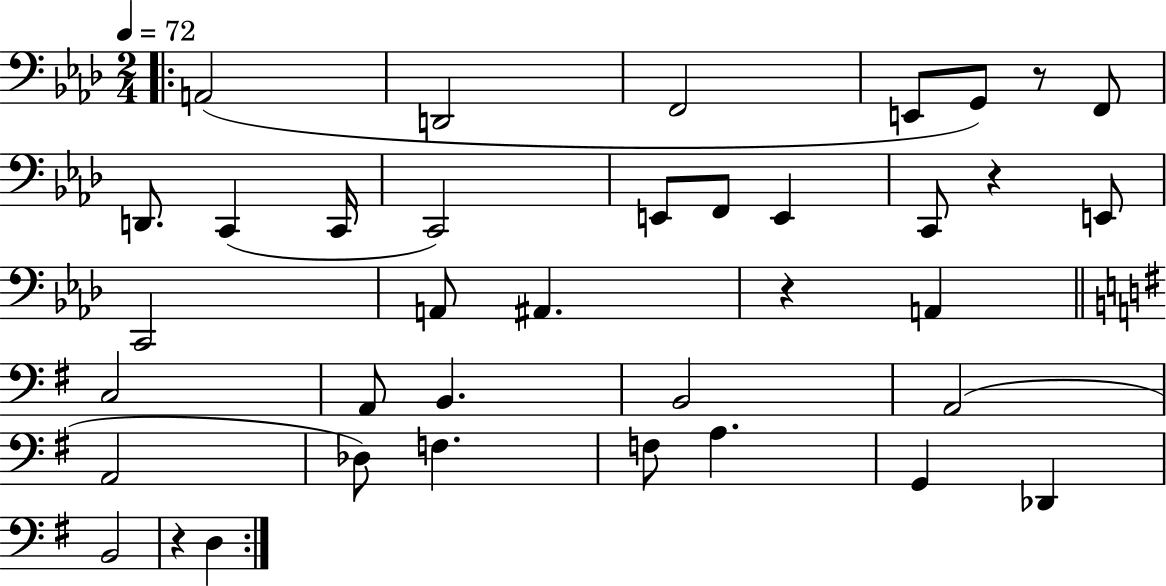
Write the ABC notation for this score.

X:1
T:
M:2/4
L:1/8
Q:1/4=72
K:Ab clef=bass
|: (=A,,4 | =D,,4 | F,,4 | =E,, G,,) z F,, |
=D,,3/2 (C,,2 C,,/2 | C,,4) | =E,, F,, =E,,2 | C,, z2 =E,, |
C,,4 | =A,, ^A,,3 | z2 =A,,2 ||
K:G clef=bass
C,4 | A,, B,,3 | B,,4 | (A,,4 |
A,,4 | _D,) =F,3 | =F, A,3 | G,,2 _D,,2 |
B,,4 | z2 D,2 :|